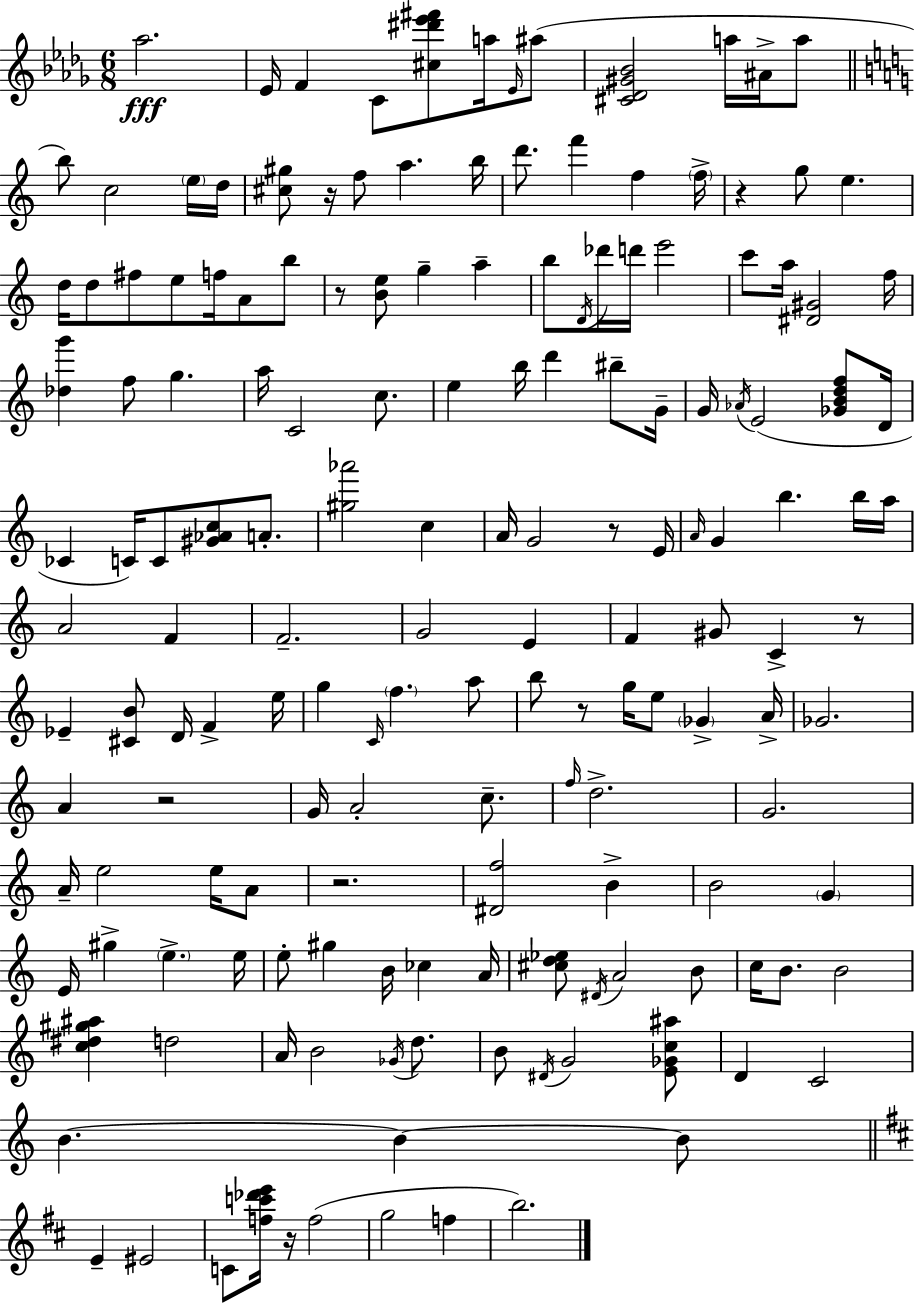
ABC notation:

X:1
T:
M:6/8
L:1/8
K:Bbm
!fff!a6 | E/2 F2 C [^c^d'e'^f'] =a/2 {E/2} (^a | [^CD^GB]4 =a/2 !accent!^A/2 =a ||
K:Am
b) c4 e/2 d/2 | [^c^g] z/2 f a3 b/2 | d'3/2 f'2 f2 !accent!f/2 | z2 g e3 |
d/2 d ^f e =f/2 A b | z [Be] !tenuto!g2 !tenuto!a2 | b {/D/2} _d'/2 =d'/2 e'4 | c' a/2 [^D^G]4 f/2 |
[_dg']2 f g3 | a/2 C4 c3/2 | e2 b/2 d'2 !tenuto!^b !tenuto!G/2 | G/2 {/_A/2} (E4 [_GBdf] D/2 |
_C2 =C/2) =C [^G_A=c] .=A3/2 | [^g_a']4 c2 | A/2 G4 z E/2 | {A/2} G2 b3 b/2 a/2 |
A4 F2 | !tenuto!F6 | G4 E2 | F2 ^G !accent!C2 z |
!tenuto!_E2 [^CB] D/2 !accent!F2 =e/2 | g2 {C/2} f3 a | b z g/2 e !accent!_G2 !accent!A/2 | _G6 |
A2 z4 | G/2 .A4 !tenuto!c3/2 | {f/2} !accent!d6 | G6 |
!tenuto!A/2 e4 e/2 A | z6 | [^Df]4 !accent!B2 | B4 G2 |
E/2 !accent!^g2 !accent!e3 e/2 | .e ^g2 B/2 _c2 A/2 | [^cd_e] {/^D/2} A4 B | c/2 B3/2 B4 |
[c^d^g^a]2 =d4 | A/2 B4 {/_G/2} d3/2 | B {/^D/2} G4 [E_Gc^a] | D2 C4 |
B3- B2- B ||
K:Bm
!tenuto!E2 ^E4 | =C [=f=c'_d'e']/2 z/2 (=f4 | g4 =f2 | b6) |]